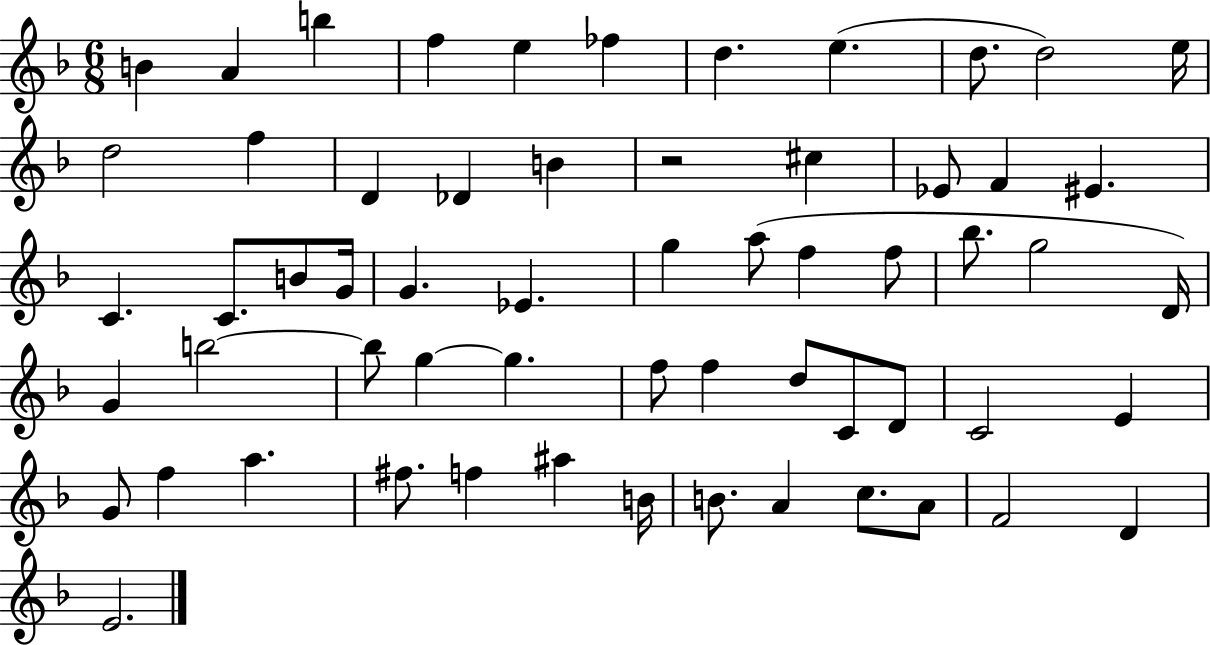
{
  \clef treble
  \numericTimeSignature
  \time 6/8
  \key f \major
  b'4 a'4 b''4 | f''4 e''4 fes''4 | d''4. e''4.( | d''8. d''2) e''16 | \break d''2 f''4 | d'4 des'4 b'4 | r2 cis''4 | ees'8 f'4 eis'4. | \break c'4. c'8. b'8 g'16 | g'4. ees'4. | g''4 a''8( f''4 f''8 | bes''8. g''2 d'16) | \break g'4 b''2~ | b''8 g''4~ g''4. | f''8 f''4 d''8 c'8 d'8 | c'2 e'4 | \break g'8 f''4 a''4. | fis''8. f''4 ais''4 b'16 | b'8. a'4 c''8. a'8 | f'2 d'4 | \break e'2. | \bar "|."
}